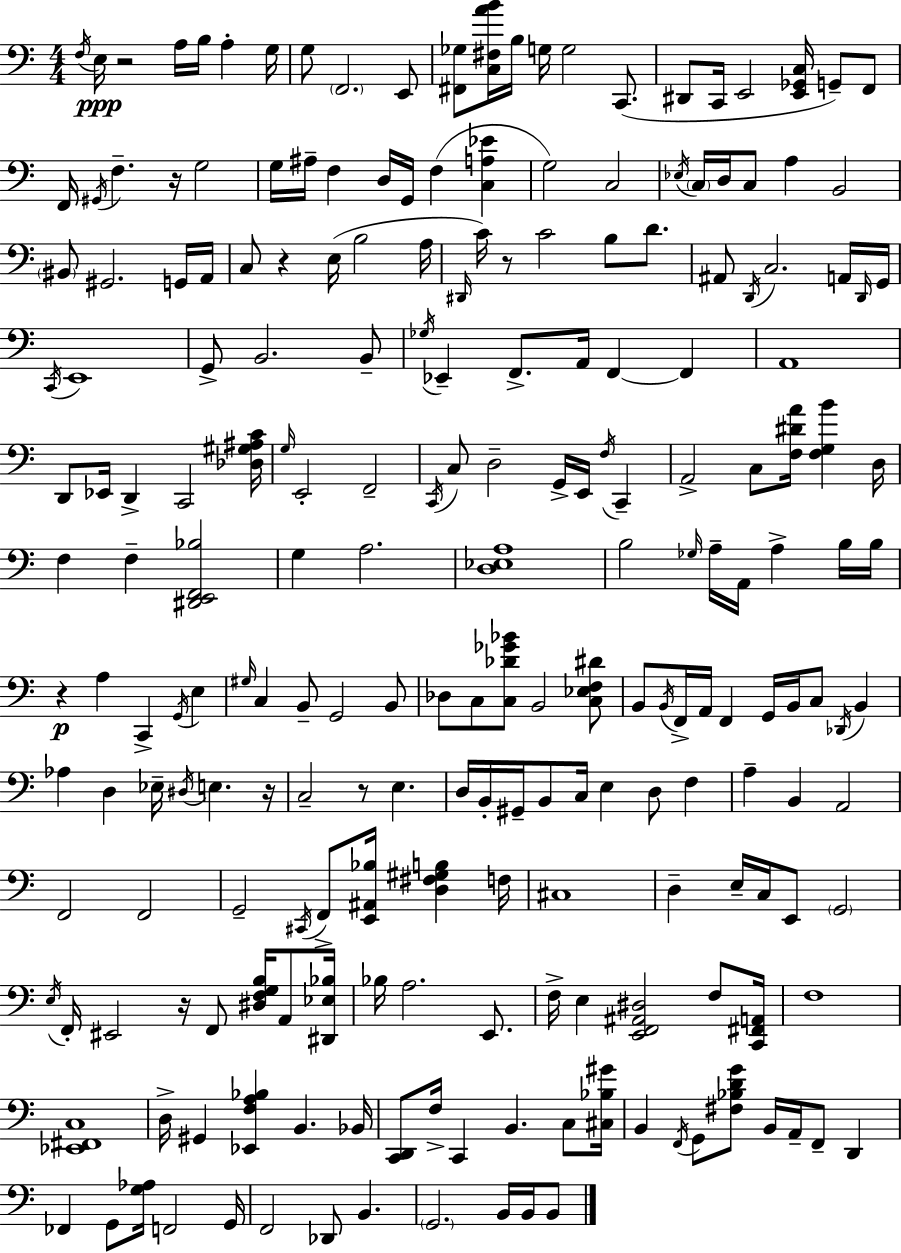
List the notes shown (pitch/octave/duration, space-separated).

{F3/s} E3/s R/h A3/s B3/s A3/q G3/s G3/e F2/h. E2/e [F#2,Gb3]/e [C3,F#3,A4,B4]/s B3/s G3/s G3/h C2/e. D#2/e C2/s E2/h [E2,Gb2,C3]/s G2/e F2/e F2/s {G#2/s} F3/q. R/s G3/h G3/s A#3/s F3/q D3/s G2/s F3/q [C3,A3,Eb4]/q G3/h C3/h {Eb3/s} C3/s D3/s C3/e A3/q B2/h B#2/e G#2/h. G2/s A2/s C3/e R/q E3/s B3/h A3/s {D#2/s} C4/s R/e C4/h B3/e D4/e. A#2/e {D2/s} C3/h. A2/s {D2/s} G2/s {C2/s} E2/w G2/e B2/h. B2/e {Gb3/s} Eb2/q F2/e. A2/s F2/q F2/q A2/w D2/e Eb2/s D2/q C2/h [Db3,G#3,A#3,C4]/s {G3/s} E2/h F2/h {C2/s} C3/e D3/h G2/s E2/s {F3/s} C2/q A2/h C3/e [F3,D#4,A4]/s [F3,G3,B4]/q D3/s F3/q F3/q [D#2,E2,F2,Bb3]/h G3/q A3/h. [D3,Eb3,A3]/w B3/h {Gb3/s} A3/s A2/s A3/q B3/s B3/s R/q A3/q C2/q {G2/s} E3/q {G#3/s} C3/q B2/e G2/h B2/e Db3/e C3/e [C3,Db4,Gb4,Bb4]/e B2/h [C3,Eb3,F3,D#4]/e B2/e {B2/s} F2/s A2/s F2/q G2/s B2/s C3/e {Db2/s} B2/q Ab3/q D3/q Eb3/s {D#3/s} E3/q. R/s C3/h R/e E3/q. D3/s B2/s G#2/s B2/e C3/s E3/q D3/e F3/q A3/q B2/q A2/h F2/h F2/h G2/h {C#2/s} F2/e [E2,A#2,Bb3]/s [D3,F#3,G#3,B3]/q F3/s C#3/w D3/q E3/s C3/s E2/e G2/h {E3/s} F2/s E#2/h R/s F2/e [D#3,F3,G3,B3]/s A2/e [D#2,Eb3,Bb3]/s Bb3/s A3/h. E2/e. F3/s E3/q [E2,F2,A#2,D#3]/h F3/e [C2,F#2,A2]/s F3/w [Eb2,F#2,C3]/w D3/s G#2/q [Eb2,F3,A3,Bb3]/q B2/q. Bb2/s [C2,D2]/e F3/s C2/q B2/q. C3/e [C#3,Bb3,G#4]/s B2/q {F2/s} G2/e [F#3,Bb3,D4,G4]/e B2/s A2/s F2/e D2/q Fb2/q G2/e [G3,Ab3]/s F2/h G2/s F2/h Db2/e B2/q. G2/h. B2/s B2/s B2/e